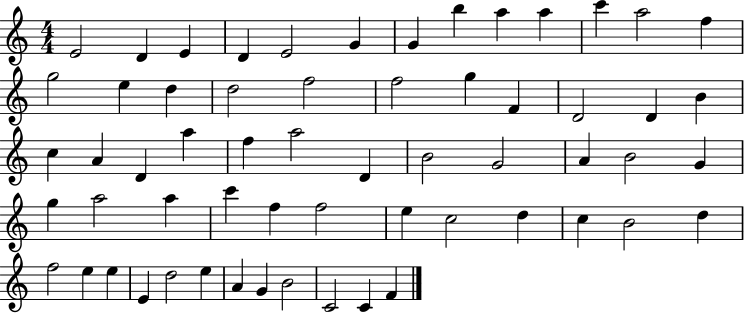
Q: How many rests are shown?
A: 0